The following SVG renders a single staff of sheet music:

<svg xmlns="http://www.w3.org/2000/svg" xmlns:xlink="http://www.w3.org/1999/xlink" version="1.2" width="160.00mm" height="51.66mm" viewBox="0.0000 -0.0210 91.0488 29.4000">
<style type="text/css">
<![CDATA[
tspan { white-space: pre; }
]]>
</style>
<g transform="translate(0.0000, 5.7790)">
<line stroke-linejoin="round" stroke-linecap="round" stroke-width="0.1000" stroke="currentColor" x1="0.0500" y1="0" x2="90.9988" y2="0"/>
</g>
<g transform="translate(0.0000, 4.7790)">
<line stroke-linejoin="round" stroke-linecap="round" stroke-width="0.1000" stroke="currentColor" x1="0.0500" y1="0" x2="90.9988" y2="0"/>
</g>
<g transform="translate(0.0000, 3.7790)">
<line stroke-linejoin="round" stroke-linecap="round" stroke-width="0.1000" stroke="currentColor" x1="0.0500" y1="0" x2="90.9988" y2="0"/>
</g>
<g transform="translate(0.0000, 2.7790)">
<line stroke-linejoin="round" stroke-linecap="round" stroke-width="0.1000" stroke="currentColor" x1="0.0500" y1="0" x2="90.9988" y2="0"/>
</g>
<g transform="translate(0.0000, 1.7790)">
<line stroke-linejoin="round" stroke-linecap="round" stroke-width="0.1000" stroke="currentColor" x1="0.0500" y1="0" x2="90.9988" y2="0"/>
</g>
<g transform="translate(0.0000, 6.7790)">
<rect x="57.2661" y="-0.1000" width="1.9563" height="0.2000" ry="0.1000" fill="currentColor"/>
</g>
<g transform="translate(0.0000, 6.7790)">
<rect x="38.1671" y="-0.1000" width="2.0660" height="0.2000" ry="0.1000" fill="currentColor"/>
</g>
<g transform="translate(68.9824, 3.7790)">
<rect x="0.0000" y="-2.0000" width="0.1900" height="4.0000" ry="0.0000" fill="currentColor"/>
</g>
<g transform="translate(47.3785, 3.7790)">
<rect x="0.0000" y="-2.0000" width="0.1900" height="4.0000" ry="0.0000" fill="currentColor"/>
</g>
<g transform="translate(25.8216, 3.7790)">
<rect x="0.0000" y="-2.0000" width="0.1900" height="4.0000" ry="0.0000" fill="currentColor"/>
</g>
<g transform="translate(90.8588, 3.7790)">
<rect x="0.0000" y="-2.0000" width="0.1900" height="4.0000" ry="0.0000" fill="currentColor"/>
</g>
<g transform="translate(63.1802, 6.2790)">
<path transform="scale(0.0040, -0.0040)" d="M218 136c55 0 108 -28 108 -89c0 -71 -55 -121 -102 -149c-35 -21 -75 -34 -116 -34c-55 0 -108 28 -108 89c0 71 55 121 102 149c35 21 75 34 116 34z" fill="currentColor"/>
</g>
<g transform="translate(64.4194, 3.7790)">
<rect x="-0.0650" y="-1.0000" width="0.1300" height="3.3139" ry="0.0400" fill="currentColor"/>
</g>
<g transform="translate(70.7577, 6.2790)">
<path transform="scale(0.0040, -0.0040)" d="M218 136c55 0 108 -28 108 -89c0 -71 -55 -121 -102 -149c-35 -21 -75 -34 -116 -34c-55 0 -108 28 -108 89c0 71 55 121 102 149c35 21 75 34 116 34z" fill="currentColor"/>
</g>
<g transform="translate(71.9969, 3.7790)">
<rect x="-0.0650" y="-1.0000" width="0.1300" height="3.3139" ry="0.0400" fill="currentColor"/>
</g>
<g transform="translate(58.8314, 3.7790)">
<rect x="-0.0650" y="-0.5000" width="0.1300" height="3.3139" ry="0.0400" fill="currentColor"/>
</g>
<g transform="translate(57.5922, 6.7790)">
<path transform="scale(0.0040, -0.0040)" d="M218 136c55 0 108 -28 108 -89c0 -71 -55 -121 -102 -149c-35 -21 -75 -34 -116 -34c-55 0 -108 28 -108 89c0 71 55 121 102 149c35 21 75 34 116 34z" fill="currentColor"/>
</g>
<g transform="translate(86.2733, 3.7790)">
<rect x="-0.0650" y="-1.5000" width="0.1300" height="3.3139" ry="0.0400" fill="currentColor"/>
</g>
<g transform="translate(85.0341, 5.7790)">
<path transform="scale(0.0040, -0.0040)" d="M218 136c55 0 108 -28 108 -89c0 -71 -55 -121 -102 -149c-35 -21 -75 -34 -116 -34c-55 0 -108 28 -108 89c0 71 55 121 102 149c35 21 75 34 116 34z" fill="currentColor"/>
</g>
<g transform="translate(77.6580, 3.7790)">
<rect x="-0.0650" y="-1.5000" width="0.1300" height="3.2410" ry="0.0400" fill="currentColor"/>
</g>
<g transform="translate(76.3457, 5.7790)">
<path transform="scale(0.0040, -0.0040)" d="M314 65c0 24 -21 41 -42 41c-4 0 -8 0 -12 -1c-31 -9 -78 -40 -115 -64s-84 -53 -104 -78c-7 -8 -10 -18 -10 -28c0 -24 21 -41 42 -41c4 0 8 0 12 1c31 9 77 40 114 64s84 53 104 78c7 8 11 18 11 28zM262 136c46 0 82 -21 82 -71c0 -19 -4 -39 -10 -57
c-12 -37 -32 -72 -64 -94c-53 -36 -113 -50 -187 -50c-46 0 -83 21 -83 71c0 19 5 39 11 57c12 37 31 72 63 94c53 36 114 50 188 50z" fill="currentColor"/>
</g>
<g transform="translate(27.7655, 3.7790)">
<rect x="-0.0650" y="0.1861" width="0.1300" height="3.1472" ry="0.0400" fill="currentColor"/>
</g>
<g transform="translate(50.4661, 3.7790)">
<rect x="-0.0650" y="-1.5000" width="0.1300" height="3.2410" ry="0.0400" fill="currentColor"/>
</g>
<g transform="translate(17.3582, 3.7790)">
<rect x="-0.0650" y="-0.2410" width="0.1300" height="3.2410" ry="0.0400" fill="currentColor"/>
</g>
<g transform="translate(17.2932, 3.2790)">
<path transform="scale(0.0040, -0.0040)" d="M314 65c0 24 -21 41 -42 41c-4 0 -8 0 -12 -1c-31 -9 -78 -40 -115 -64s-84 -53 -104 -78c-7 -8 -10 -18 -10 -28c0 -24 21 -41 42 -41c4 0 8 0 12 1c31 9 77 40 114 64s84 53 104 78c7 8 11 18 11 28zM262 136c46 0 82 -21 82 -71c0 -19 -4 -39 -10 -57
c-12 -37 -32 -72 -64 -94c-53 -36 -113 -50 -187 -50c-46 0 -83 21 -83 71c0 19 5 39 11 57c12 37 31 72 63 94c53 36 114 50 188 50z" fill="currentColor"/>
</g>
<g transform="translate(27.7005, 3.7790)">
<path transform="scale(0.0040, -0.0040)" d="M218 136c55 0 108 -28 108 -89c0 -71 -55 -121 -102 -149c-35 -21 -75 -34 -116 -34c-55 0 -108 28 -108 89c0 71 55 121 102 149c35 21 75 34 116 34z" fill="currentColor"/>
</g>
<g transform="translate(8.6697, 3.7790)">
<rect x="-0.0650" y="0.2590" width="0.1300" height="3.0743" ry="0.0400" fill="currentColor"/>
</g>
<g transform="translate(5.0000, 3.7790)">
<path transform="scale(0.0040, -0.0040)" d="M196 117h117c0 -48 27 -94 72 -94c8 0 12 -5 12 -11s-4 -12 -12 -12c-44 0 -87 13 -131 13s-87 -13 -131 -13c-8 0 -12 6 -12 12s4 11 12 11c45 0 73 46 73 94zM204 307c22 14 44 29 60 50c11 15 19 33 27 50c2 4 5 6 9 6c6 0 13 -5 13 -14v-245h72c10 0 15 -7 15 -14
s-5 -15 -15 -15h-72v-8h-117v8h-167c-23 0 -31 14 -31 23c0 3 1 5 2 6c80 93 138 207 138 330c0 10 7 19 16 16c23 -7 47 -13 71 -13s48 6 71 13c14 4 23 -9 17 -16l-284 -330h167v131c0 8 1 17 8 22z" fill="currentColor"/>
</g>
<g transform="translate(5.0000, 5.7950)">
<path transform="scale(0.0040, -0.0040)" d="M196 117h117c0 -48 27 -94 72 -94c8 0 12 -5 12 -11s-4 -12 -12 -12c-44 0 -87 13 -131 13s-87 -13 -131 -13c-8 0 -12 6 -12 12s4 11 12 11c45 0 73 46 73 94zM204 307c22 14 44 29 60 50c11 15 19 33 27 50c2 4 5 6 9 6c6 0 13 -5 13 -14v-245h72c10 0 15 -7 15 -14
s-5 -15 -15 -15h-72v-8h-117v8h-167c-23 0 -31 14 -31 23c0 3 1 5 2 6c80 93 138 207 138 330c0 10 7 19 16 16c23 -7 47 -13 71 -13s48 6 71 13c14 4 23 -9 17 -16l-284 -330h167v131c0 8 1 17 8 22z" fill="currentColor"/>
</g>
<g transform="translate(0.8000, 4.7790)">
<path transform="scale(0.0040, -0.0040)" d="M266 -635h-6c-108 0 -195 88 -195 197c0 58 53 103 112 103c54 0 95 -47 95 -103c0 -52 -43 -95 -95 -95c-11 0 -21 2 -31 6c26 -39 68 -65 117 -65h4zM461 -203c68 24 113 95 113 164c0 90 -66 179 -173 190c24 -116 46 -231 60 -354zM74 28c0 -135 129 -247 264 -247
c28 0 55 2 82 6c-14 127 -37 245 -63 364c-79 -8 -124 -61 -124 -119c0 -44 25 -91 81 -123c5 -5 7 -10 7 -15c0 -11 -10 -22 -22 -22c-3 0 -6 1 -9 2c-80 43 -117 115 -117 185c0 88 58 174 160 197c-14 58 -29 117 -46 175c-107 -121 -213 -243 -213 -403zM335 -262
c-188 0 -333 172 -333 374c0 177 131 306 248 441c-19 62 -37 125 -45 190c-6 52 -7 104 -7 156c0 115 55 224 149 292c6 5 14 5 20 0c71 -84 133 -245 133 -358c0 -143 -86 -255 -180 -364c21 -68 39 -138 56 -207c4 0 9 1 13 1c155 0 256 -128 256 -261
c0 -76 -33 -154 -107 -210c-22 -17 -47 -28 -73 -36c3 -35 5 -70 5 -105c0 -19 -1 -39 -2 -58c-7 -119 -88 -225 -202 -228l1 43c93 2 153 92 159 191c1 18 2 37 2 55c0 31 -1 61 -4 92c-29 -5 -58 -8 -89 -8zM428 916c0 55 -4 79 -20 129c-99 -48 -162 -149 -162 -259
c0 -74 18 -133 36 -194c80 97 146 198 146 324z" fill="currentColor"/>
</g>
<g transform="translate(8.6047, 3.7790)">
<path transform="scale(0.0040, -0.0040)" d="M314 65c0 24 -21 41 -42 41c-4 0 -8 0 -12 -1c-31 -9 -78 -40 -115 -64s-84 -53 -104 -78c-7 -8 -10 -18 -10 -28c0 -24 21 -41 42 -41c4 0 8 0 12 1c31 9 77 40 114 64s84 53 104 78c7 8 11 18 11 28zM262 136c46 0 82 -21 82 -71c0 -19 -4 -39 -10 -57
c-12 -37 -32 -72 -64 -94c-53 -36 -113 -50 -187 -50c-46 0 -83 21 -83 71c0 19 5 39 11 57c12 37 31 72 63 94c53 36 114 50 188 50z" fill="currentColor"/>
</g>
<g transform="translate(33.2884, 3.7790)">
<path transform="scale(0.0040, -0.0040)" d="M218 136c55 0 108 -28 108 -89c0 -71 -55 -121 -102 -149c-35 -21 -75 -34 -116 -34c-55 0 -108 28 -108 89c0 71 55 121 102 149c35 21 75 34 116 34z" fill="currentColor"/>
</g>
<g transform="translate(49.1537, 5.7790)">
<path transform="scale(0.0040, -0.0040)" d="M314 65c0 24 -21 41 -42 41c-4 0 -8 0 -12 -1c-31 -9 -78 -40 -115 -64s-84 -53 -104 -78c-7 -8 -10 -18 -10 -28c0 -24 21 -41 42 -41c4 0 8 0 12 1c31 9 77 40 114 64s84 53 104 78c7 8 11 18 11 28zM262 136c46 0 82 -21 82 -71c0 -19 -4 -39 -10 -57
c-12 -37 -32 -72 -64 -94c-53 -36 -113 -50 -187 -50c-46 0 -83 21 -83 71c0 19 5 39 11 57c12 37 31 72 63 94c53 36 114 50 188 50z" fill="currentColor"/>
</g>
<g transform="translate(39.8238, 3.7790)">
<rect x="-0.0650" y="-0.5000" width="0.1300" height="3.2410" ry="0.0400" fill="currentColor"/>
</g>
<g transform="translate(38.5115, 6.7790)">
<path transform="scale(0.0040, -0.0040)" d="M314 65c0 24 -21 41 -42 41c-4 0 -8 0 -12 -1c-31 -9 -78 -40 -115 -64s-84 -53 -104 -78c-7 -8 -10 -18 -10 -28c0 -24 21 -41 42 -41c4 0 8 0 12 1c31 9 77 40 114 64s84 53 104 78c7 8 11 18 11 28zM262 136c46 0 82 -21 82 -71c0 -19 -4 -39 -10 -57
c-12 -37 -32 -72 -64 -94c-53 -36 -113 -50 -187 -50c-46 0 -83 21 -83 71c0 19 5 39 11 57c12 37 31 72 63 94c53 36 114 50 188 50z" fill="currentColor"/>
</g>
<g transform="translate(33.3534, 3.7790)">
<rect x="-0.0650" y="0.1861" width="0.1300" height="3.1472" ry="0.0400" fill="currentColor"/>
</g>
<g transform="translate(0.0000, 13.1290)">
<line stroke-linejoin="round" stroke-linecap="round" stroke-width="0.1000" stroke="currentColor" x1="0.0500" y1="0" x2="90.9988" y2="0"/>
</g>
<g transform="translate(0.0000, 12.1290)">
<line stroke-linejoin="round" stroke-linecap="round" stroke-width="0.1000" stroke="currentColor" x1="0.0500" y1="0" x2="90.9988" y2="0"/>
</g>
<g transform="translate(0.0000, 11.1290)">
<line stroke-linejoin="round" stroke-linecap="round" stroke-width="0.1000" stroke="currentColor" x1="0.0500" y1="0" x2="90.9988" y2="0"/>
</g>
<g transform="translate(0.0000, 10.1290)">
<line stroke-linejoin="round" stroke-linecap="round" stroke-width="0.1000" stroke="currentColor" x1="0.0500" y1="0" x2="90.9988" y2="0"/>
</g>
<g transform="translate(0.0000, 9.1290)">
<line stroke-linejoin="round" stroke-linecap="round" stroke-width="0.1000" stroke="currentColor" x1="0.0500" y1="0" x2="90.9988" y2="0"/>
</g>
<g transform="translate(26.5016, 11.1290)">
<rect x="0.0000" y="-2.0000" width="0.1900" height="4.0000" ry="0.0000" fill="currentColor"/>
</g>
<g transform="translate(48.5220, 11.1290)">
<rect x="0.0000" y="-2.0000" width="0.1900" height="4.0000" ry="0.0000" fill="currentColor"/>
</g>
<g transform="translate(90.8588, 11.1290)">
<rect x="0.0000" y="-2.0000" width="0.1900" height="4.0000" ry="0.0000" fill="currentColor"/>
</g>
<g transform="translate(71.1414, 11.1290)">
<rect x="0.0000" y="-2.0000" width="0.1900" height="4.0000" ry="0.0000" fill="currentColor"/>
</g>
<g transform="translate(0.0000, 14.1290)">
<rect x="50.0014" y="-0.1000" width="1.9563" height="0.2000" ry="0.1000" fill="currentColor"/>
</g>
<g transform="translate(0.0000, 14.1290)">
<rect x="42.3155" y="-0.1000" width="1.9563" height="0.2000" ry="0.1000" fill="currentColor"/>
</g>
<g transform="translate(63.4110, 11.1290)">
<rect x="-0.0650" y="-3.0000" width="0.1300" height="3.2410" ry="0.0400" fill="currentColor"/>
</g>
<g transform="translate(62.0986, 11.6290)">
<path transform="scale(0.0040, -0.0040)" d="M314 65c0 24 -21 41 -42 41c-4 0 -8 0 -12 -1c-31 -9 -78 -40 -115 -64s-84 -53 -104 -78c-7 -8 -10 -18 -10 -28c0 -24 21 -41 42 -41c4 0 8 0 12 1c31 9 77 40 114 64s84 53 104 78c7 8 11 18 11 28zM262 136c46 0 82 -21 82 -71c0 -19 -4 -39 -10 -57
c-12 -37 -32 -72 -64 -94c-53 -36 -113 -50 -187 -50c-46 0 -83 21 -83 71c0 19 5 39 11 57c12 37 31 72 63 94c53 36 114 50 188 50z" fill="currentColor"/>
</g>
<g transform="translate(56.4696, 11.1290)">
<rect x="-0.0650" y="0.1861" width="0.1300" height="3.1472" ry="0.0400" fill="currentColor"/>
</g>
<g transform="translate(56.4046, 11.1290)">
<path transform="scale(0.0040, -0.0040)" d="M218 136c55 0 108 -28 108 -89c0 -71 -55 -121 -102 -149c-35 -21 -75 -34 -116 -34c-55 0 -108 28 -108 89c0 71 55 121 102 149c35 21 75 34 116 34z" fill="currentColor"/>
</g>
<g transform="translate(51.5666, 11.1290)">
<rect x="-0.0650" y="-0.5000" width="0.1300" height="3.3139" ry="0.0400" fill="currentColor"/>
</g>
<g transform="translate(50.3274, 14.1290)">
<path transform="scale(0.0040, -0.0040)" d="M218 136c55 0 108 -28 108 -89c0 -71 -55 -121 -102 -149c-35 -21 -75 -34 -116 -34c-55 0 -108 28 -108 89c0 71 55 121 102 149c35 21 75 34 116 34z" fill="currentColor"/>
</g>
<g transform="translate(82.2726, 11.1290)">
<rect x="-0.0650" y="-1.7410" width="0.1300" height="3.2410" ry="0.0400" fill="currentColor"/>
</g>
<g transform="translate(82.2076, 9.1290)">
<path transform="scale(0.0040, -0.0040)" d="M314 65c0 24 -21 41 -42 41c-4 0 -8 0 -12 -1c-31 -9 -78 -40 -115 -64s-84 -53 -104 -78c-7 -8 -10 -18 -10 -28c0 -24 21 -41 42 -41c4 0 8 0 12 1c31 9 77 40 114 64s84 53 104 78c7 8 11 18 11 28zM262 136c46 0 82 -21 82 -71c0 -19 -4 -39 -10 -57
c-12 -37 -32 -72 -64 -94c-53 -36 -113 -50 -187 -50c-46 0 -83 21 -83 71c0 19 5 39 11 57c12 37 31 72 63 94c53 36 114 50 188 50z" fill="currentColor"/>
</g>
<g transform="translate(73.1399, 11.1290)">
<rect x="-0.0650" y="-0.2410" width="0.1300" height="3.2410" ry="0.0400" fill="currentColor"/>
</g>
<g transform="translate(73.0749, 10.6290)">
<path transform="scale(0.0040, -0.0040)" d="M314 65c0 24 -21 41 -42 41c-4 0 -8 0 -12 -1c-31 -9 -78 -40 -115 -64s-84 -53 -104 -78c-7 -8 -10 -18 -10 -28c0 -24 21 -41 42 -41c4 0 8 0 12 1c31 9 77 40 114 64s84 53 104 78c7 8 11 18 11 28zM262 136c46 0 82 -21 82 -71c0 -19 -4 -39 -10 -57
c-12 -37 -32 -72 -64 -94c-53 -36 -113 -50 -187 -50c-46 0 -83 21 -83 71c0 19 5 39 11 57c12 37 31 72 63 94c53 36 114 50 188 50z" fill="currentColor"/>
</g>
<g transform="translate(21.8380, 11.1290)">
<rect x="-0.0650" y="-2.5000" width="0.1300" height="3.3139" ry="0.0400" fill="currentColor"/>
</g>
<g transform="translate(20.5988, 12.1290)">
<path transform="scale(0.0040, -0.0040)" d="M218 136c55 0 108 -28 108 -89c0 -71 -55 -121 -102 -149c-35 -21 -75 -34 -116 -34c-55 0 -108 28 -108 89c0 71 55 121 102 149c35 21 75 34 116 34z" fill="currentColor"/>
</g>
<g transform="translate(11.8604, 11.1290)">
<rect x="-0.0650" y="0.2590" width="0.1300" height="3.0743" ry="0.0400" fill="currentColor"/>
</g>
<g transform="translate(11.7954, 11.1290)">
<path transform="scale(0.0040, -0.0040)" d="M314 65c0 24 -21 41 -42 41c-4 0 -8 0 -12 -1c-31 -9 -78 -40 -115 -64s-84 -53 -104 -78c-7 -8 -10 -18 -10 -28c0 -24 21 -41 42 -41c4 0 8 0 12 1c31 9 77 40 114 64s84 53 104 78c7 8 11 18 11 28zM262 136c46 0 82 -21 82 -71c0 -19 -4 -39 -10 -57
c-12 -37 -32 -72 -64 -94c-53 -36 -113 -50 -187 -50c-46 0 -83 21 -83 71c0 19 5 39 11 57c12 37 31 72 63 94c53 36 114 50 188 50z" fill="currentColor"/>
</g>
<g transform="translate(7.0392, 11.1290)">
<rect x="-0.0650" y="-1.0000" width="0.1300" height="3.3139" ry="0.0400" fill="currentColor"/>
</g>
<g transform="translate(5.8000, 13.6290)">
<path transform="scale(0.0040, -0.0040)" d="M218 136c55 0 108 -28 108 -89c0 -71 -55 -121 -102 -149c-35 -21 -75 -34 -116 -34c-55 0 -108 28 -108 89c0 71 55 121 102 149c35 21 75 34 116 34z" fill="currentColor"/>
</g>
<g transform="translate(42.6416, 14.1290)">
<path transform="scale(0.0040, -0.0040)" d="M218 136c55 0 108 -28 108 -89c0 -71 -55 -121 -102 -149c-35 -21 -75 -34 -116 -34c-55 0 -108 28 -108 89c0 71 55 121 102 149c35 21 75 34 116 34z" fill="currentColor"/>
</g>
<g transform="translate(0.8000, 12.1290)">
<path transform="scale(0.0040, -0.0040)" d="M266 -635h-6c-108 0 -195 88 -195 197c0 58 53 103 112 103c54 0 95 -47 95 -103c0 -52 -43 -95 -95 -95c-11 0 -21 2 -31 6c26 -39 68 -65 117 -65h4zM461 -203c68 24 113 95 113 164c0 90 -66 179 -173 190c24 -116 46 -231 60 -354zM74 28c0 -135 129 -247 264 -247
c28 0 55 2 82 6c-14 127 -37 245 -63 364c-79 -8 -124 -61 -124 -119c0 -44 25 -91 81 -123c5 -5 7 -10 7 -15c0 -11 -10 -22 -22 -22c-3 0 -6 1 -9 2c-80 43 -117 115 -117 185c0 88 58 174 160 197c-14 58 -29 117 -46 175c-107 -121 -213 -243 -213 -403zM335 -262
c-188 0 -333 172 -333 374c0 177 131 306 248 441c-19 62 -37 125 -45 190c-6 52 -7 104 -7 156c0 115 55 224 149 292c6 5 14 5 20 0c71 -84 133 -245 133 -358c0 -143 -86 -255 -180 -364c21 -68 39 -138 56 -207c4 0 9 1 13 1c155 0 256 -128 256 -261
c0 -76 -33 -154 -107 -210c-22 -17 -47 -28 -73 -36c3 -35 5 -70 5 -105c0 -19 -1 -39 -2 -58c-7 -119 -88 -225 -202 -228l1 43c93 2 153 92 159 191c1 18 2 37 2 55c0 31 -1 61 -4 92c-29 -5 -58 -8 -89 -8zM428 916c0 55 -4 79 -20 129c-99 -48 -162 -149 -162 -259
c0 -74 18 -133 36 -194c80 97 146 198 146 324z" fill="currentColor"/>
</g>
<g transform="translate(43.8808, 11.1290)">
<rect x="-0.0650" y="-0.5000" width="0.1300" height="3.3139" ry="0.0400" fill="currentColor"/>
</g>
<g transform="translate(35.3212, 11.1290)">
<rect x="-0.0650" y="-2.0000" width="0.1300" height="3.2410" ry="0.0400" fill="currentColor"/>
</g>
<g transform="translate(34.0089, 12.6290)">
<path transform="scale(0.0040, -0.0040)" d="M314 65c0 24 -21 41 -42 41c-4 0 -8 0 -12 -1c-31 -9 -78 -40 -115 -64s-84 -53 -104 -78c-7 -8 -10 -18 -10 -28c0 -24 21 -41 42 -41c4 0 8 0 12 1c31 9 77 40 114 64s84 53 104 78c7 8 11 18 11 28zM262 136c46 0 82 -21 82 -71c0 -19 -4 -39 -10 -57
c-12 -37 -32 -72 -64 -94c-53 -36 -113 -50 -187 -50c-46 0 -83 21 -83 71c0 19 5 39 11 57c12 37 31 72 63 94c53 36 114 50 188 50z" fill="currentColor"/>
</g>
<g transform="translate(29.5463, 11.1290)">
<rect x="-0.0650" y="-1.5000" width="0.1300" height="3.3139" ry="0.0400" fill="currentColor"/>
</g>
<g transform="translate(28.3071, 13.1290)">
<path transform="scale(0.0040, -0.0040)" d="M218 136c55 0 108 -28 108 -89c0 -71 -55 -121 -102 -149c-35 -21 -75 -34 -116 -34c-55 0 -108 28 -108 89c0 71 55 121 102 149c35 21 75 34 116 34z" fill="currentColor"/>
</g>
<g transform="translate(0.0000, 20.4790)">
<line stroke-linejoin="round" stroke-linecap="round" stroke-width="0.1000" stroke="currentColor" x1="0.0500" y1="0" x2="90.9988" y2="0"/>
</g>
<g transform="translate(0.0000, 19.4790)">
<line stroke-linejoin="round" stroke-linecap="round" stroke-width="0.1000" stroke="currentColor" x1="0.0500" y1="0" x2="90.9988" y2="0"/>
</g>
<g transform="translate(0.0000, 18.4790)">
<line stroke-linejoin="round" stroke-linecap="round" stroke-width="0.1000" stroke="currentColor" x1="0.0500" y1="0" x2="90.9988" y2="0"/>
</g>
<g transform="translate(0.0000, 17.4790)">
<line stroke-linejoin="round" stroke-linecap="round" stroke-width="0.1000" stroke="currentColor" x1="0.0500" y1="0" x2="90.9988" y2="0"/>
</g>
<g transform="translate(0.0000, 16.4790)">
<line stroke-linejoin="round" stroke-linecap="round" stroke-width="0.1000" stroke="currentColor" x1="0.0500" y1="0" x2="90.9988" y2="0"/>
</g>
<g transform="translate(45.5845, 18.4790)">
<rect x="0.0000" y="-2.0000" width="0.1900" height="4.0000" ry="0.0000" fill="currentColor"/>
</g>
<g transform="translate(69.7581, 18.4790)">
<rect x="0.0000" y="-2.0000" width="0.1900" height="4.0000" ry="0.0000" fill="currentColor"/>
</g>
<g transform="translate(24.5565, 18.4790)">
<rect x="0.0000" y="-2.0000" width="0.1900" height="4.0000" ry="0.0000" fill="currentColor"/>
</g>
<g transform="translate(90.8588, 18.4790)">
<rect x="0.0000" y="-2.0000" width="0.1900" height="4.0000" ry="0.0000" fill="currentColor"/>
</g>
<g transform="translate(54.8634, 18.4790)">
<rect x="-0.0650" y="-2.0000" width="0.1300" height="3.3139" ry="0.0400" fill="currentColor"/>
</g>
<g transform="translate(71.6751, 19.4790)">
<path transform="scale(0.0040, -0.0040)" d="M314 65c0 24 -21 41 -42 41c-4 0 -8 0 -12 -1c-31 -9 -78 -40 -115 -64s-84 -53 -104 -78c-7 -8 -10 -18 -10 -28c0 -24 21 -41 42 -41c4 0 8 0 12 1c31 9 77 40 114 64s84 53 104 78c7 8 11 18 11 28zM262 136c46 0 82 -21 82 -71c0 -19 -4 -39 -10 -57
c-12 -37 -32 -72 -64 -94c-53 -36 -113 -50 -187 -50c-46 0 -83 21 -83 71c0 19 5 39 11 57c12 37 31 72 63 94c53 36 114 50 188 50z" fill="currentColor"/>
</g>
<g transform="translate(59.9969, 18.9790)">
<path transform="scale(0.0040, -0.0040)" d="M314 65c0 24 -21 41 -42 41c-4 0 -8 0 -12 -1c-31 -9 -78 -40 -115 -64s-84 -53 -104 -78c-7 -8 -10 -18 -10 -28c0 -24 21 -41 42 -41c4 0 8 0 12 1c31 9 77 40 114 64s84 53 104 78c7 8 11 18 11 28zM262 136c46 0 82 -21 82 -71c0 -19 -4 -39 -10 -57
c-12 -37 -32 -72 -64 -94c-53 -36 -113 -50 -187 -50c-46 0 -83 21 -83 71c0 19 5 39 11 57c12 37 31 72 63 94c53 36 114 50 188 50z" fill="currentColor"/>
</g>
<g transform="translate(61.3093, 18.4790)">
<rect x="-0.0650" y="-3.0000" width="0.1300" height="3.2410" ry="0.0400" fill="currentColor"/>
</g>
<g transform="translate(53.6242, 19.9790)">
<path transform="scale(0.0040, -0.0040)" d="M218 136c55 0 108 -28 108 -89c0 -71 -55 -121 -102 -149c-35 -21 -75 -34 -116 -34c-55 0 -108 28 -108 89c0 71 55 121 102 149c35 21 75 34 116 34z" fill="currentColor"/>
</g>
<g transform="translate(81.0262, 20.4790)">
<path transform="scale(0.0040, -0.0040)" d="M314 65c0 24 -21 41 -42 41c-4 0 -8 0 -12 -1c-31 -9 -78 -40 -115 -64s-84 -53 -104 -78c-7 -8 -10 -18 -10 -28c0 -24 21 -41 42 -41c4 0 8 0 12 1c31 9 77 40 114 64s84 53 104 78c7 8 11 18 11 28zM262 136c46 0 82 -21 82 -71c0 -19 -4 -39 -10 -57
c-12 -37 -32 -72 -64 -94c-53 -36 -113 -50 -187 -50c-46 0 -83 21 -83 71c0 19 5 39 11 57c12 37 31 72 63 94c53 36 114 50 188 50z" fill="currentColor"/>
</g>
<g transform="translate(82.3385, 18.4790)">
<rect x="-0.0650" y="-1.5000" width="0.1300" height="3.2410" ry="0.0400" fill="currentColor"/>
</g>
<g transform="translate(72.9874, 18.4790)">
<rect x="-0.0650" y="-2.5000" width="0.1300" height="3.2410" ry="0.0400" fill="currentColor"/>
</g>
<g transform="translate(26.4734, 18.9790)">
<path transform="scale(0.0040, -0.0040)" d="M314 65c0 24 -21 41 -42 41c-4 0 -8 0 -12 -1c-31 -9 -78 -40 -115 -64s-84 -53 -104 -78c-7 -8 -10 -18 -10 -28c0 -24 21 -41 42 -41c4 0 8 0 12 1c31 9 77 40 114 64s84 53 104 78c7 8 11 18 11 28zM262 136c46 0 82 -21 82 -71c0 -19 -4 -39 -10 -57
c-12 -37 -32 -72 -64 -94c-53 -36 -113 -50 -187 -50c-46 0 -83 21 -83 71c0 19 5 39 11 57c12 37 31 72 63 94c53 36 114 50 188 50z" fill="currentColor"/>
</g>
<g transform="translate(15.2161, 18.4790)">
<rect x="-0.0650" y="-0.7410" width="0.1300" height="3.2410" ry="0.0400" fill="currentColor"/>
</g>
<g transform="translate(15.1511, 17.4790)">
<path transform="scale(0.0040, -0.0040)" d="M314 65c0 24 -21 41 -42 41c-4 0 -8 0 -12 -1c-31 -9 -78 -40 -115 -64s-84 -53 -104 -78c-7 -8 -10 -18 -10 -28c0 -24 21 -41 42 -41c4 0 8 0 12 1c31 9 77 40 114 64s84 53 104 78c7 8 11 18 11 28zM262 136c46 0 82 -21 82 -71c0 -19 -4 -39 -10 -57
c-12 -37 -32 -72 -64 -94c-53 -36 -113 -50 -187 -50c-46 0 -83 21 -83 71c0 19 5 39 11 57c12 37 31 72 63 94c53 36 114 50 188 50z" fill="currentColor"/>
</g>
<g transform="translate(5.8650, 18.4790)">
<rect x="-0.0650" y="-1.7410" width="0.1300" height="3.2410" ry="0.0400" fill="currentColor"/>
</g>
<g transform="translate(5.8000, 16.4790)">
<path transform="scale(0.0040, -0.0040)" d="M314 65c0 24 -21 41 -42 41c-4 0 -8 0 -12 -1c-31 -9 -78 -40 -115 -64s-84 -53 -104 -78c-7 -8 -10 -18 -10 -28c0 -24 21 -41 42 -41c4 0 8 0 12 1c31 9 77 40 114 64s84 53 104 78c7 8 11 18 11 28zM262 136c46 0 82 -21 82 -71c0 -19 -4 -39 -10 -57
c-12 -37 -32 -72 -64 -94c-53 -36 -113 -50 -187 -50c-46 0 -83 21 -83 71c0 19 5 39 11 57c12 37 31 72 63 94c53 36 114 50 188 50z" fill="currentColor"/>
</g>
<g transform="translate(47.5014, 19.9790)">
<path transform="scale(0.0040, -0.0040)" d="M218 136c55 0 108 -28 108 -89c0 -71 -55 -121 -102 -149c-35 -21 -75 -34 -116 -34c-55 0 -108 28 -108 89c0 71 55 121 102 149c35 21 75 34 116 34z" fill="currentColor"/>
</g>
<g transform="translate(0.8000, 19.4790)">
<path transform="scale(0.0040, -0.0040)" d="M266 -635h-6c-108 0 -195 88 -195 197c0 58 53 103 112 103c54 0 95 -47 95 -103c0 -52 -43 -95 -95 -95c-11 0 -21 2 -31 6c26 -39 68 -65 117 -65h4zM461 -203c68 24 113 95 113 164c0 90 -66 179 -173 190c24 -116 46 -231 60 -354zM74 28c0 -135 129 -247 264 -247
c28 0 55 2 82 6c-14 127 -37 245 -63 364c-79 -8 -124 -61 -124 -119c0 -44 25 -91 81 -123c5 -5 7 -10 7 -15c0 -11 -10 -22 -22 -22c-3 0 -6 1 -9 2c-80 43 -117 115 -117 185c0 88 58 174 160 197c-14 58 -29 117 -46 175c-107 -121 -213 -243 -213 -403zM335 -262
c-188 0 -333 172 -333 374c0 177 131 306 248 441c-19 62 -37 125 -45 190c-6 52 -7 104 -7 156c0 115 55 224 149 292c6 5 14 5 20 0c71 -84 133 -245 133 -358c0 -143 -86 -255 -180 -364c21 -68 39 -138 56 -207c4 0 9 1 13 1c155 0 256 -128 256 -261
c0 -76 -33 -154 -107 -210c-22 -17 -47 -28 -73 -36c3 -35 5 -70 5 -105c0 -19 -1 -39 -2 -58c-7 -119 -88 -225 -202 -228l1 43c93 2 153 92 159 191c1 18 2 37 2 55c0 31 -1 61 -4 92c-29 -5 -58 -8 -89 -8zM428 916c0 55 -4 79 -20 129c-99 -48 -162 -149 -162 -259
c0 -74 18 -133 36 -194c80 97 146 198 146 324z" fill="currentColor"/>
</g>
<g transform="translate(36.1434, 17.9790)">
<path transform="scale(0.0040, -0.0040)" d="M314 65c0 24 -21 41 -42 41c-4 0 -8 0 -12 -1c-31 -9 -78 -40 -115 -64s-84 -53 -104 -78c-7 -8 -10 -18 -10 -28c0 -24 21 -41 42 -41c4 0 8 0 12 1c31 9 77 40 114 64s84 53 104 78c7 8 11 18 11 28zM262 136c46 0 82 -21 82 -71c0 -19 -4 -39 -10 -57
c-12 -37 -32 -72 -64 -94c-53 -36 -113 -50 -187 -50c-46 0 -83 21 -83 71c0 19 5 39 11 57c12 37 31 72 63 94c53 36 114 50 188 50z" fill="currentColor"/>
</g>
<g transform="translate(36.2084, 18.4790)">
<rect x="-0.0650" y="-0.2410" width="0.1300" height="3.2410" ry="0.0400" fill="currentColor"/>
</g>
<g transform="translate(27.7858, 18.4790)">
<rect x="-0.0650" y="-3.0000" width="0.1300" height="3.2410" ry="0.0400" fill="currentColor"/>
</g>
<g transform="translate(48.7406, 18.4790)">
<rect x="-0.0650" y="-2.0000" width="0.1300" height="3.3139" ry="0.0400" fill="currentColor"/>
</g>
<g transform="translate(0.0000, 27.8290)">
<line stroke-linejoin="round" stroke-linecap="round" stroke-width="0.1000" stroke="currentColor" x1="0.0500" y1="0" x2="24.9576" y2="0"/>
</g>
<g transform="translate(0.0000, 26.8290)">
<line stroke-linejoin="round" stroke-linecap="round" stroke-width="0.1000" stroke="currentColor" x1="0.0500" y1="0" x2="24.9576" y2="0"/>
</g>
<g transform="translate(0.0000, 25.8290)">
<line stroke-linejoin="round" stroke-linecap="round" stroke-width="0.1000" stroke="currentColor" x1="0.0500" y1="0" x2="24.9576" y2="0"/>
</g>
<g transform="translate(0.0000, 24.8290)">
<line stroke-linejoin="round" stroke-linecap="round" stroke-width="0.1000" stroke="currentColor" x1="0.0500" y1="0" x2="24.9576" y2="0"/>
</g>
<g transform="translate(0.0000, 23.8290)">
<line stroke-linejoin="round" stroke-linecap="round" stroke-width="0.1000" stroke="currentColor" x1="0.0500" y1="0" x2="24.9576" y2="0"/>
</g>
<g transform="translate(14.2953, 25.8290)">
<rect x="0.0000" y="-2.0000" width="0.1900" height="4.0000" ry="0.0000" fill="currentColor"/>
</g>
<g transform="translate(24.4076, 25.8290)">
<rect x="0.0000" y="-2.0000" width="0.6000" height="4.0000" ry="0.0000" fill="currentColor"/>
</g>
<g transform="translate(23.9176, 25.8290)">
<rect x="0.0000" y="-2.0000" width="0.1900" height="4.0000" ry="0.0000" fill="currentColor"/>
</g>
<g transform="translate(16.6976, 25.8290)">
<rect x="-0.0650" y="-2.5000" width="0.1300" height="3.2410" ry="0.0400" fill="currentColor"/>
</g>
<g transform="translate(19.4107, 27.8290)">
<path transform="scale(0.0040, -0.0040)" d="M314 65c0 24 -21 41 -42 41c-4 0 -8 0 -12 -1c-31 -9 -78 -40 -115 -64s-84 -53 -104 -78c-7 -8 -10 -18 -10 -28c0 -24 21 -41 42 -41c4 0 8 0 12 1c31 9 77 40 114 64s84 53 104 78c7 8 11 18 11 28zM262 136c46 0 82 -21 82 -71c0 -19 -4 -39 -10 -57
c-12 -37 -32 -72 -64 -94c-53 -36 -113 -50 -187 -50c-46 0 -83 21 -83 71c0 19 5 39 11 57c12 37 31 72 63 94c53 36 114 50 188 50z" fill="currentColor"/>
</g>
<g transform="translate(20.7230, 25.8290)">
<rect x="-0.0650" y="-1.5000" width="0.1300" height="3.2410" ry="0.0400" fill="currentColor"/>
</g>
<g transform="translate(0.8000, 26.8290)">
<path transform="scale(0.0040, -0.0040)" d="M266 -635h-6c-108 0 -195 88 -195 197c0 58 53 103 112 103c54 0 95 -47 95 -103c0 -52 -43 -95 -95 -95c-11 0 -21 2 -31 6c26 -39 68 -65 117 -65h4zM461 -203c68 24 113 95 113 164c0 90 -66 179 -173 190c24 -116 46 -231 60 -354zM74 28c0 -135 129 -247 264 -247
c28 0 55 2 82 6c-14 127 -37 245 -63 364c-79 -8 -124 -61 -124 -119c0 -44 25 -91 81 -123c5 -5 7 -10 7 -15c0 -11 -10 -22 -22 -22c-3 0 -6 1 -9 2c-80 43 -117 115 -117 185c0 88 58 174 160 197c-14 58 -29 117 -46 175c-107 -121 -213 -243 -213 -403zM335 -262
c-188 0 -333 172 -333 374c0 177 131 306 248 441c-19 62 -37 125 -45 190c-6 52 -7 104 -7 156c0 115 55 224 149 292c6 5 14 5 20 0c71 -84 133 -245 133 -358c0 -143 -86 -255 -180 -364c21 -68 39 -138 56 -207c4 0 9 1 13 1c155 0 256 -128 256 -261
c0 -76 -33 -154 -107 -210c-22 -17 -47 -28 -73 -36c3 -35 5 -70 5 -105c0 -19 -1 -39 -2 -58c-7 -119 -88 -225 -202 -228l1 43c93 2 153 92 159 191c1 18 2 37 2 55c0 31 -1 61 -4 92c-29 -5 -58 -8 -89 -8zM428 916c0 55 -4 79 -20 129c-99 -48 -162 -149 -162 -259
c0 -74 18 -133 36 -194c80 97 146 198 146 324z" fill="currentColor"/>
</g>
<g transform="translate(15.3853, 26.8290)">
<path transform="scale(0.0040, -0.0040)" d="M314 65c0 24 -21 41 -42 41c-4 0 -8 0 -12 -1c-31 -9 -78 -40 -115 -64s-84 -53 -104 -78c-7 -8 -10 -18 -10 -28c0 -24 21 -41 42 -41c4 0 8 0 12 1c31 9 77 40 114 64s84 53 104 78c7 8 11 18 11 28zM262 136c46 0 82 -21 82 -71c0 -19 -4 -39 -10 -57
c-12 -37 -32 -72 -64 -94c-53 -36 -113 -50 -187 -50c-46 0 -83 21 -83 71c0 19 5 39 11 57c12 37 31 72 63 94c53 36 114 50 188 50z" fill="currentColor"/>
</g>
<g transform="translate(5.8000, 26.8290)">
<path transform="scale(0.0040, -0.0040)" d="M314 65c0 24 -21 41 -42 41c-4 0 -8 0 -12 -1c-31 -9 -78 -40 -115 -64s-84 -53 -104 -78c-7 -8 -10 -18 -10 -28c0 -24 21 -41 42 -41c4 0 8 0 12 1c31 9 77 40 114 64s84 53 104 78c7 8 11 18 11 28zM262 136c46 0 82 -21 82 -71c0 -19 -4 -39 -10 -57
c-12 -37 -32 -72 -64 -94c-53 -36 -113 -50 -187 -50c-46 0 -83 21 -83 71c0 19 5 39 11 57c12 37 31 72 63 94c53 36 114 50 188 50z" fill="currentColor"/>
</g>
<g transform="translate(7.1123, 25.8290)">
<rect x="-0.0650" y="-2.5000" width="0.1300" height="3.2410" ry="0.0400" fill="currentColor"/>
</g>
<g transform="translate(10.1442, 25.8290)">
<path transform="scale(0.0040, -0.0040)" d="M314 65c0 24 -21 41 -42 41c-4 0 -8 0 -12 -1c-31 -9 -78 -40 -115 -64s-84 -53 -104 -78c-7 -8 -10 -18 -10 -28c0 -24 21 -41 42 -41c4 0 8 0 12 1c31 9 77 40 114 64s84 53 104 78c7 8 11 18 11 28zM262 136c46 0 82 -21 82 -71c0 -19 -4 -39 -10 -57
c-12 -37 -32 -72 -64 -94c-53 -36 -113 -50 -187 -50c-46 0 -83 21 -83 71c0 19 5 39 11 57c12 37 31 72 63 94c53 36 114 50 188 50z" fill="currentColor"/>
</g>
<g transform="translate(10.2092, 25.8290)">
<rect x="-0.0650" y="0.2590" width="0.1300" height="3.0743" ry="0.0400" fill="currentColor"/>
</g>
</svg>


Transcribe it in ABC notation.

X:1
T:
M:4/4
L:1/8
K:C
B4 c4 | B2 B2 C4 | E4 C2 D2 | D2 E4 E2 |
D2 B4 G2 | E2 F4 C2 | C2 B2 A4 | c4 f4 |
f4 d4 | A4 c4 | F2 F2 A4 | G4 E4 |
G4 B4 | G4 E4 |]